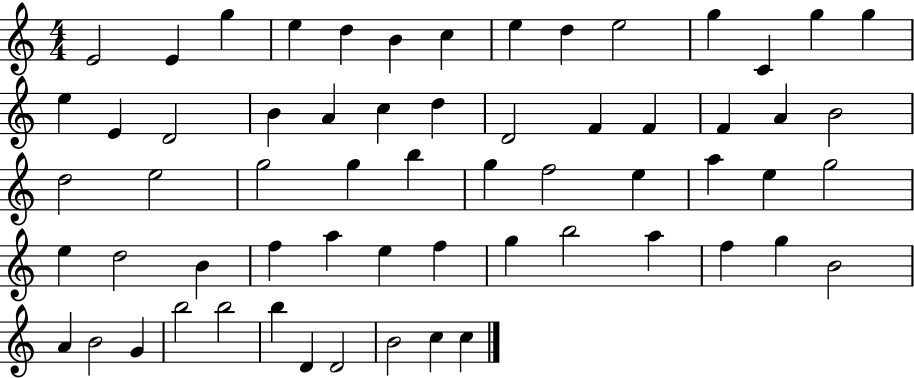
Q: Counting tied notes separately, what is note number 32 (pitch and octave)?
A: B5